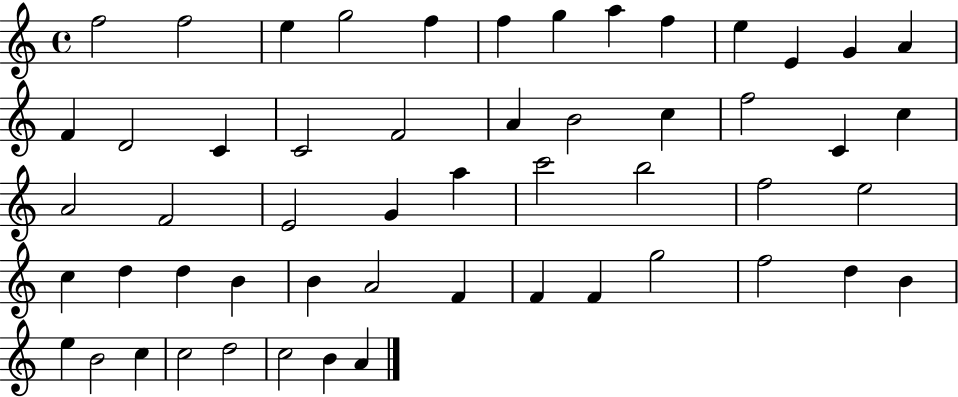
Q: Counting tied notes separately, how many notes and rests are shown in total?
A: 54